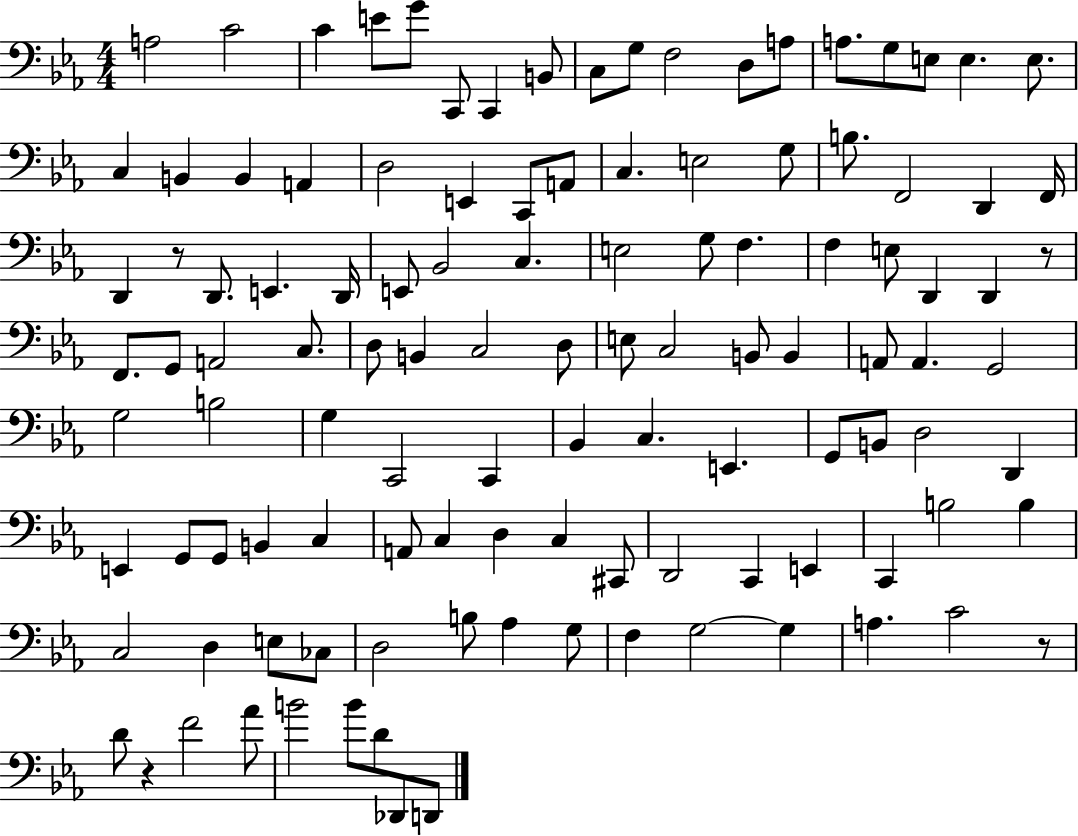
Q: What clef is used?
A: bass